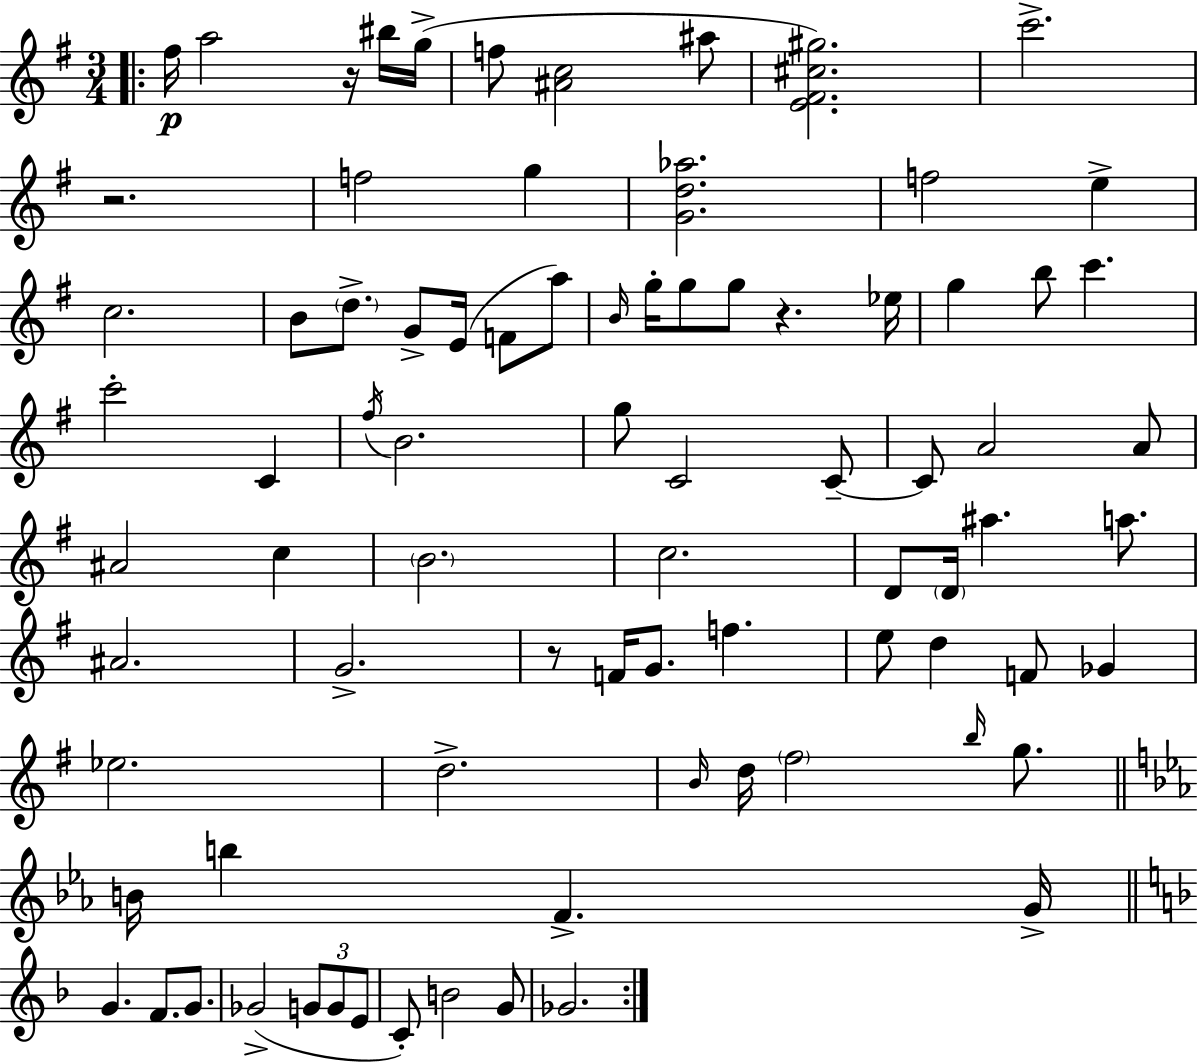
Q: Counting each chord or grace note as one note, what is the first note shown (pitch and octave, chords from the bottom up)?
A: F#5